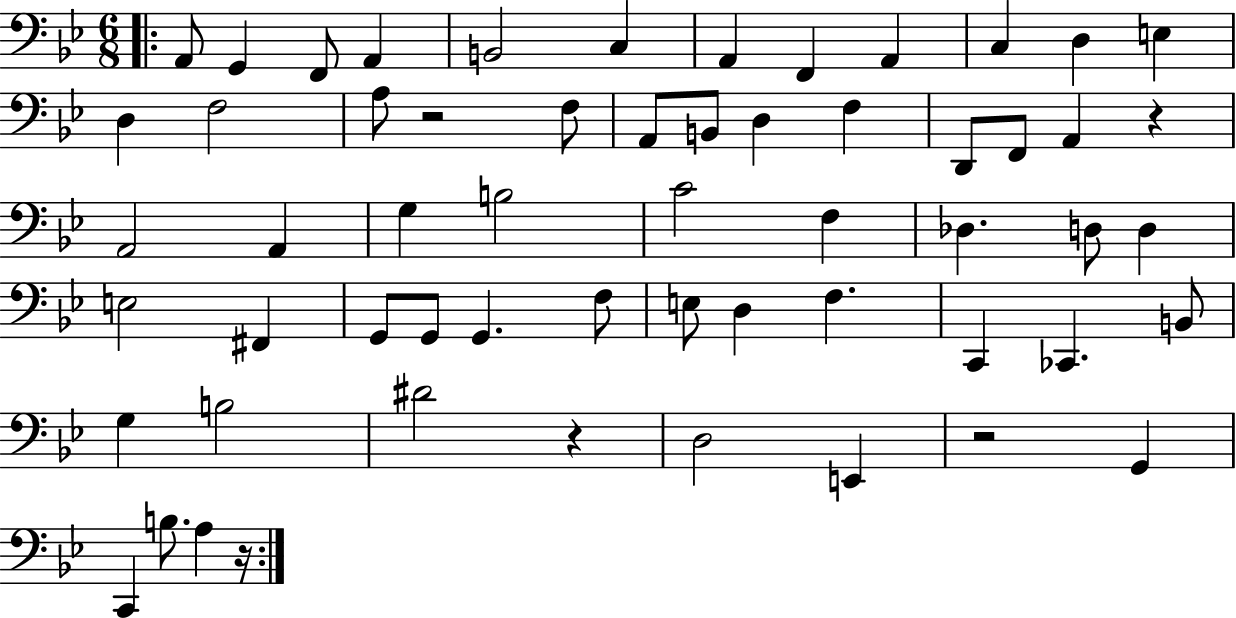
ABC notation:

X:1
T:
M:6/8
L:1/8
K:Bb clef=bass
|: A,, G,,2 F,, A,,2 | =B,,4 C,2 | A,,2 F,,2 A,,2 | C,2 D,2 =E,2 |
D,2 F,4 | A, z4 F, | A,, =B,, D,2 F,2 | D,, F,, A,,2 z2 |
A,,4 A,,2 | G,2 =B,4 | C4 F,2 | _D,3 =D, =D,2 |
=E,4 ^F,,2 | G,, G,, G,,3 F, | =E, D,2 F,3 | C,,2 _C,,3 =B,, |
G,2 =B,4 | ^D4 z2 | D,4 =E,,2 | z4 G,,2 |
C,,2 =B,3/2 A,2 z/2 :|